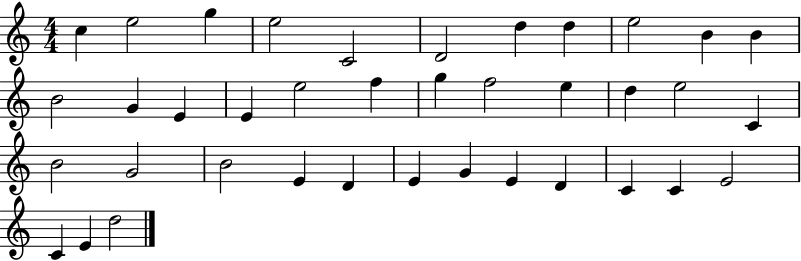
C5/q E5/h G5/q E5/h C4/h D4/h D5/q D5/q E5/h B4/q B4/q B4/h G4/q E4/q E4/q E5/h F5/q G5/q F5/h E5/q D5/q E5/h C4/q B4/h G4/h B4/h E4/q D4/q E4/q G4/q E4/q D4/q C4/q C4/q E4/h C4/q E4/q D5/h